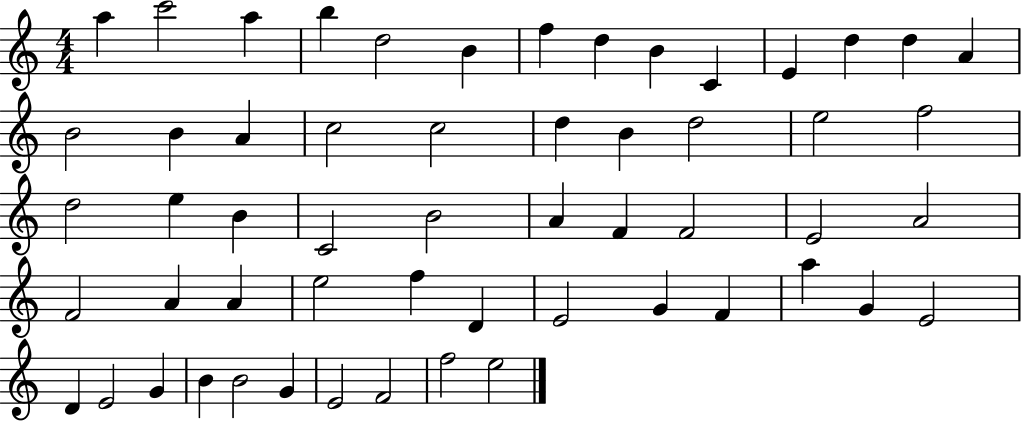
A5/q C6/h A5/q B5/q D5/h B4/q F5/q D5/q B4/q C4/q E4/q D5/q D5/q A4/q B4/h B4/q A4/q C5/h C5/h D5/q B4/q D5/h E5/h F5/h D5/h E5/q B4/q C4/h B4/h A4/q F4/q F4/h E4/h A4/h F4/h A4/q A4/q E5/h F5/q D4/q E4/h G4/q F4/q A5/q G4/q E4/h D4/q E4/h G4/q B4/q B4/h G4/q E4/h F4/h F5/h E5/h